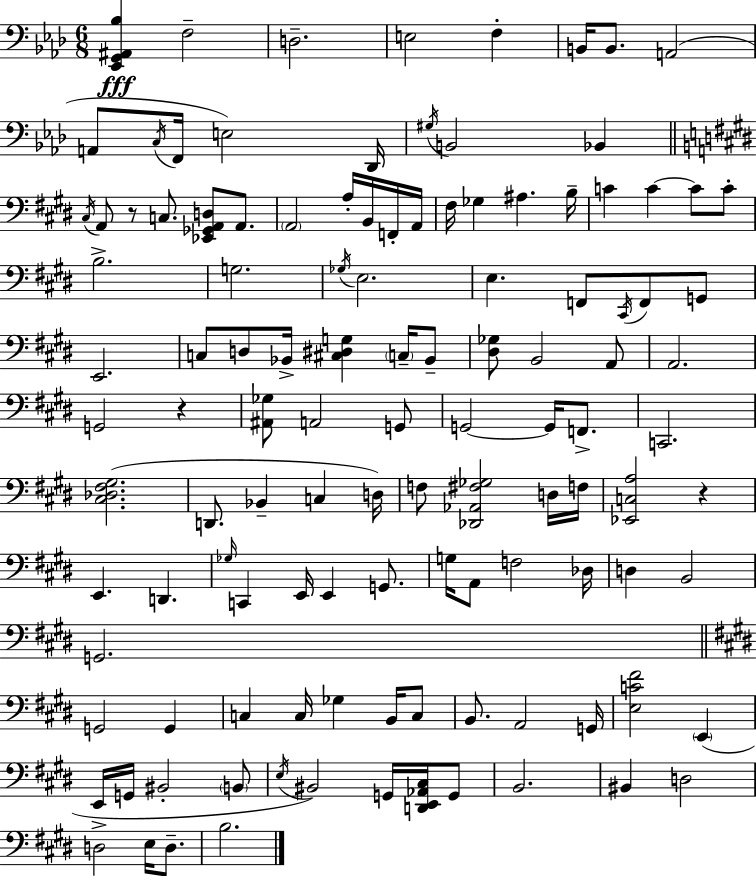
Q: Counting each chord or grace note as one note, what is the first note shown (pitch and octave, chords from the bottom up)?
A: [Eb2,G2,A#2,Bb3]